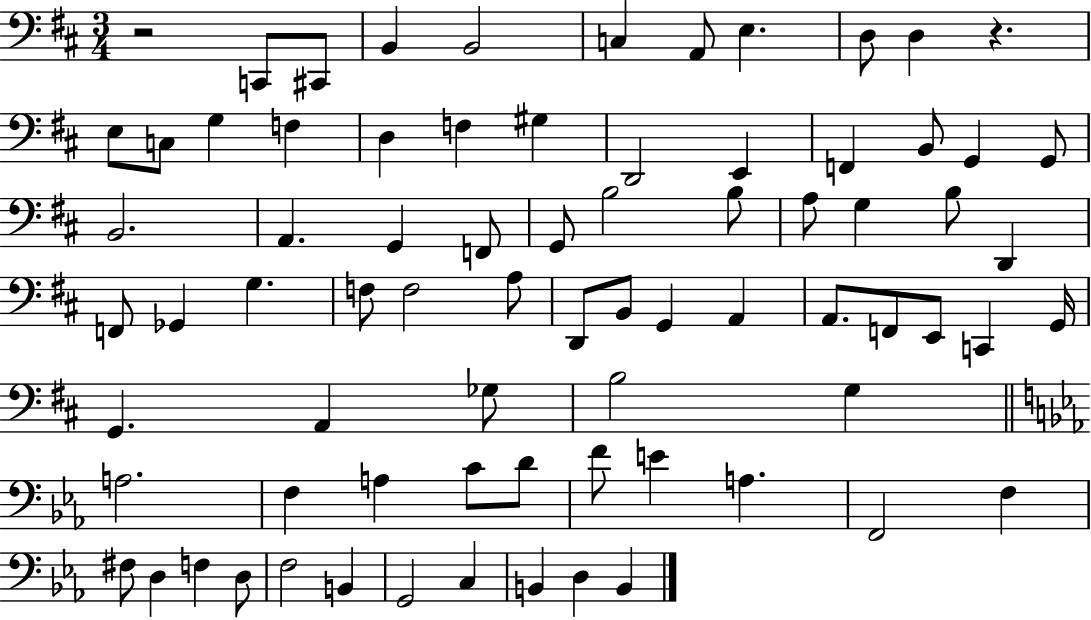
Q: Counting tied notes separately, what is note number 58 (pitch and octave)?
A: D4